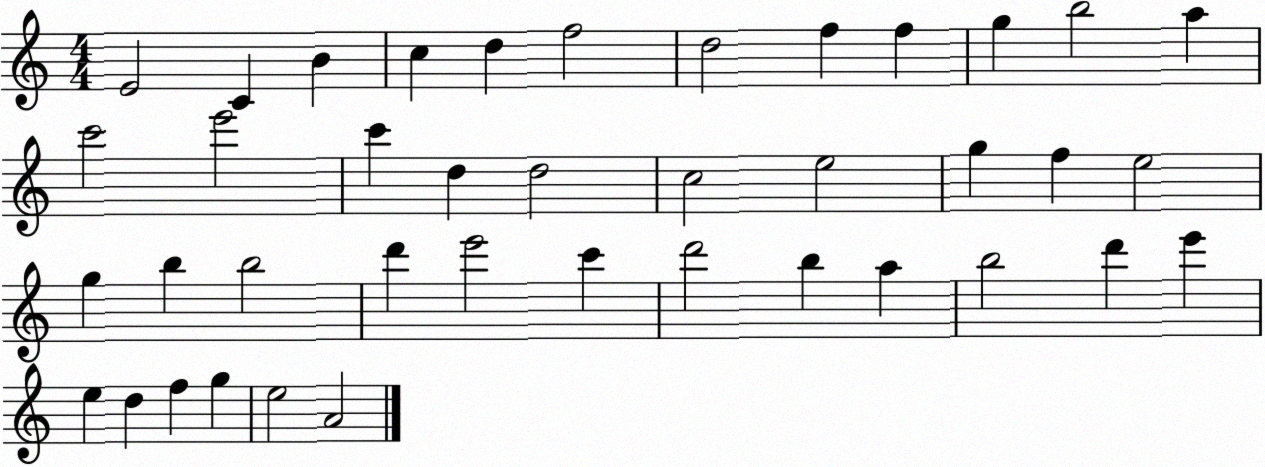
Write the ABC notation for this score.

X:1
T:
M:4/4
L:1/8
K:C
E4 C2 B2 | c2 d2 f4 | d4 f2 f2 | g2 b4 a2 |
c'4 e'4 | c'2 d2 d4 | c4 e4 | g2 f2 e4 |
g2 b2 b4 | d'2 e'4 c'2 | d'4 b2 a2 | b4 d'2 e'2 |
e2 d2 f2 g2 | e4 A4 |]